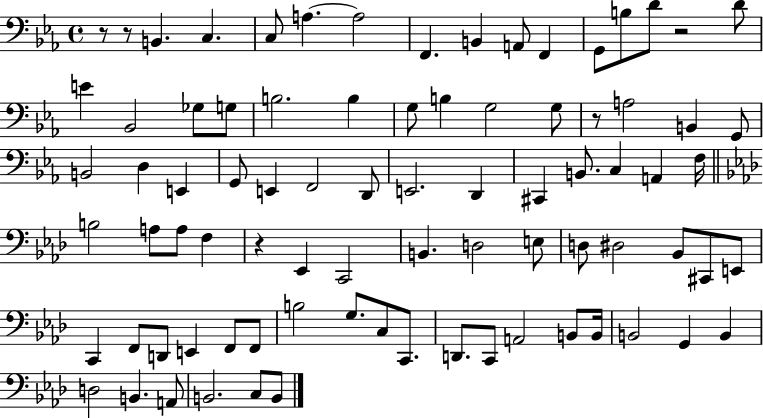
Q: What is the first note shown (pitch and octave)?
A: B2